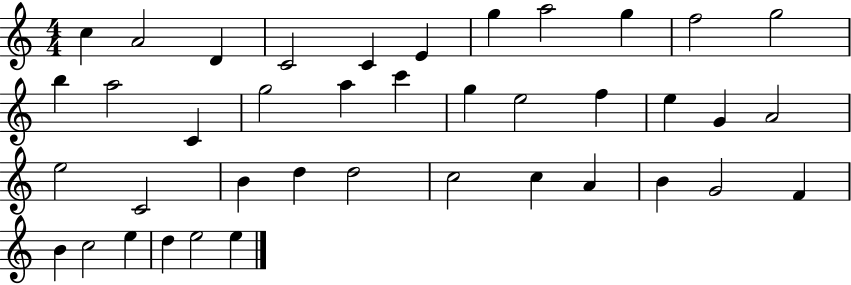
C5/q A4/h D4/q C4/h C4/q E4/q G5/q A5/h G5/q F5/h G5/h B5/q A5/h C4/q G5/h A5/q C6/q G5/q E5/h F5/q E5/q G4/q A4/h E5/h C4/h B4/q D5/q D5/h C5/h C5/q A4/q B4/q G4/h F4/q B4/q C5/h E5/q D5/q E5/h E5/q